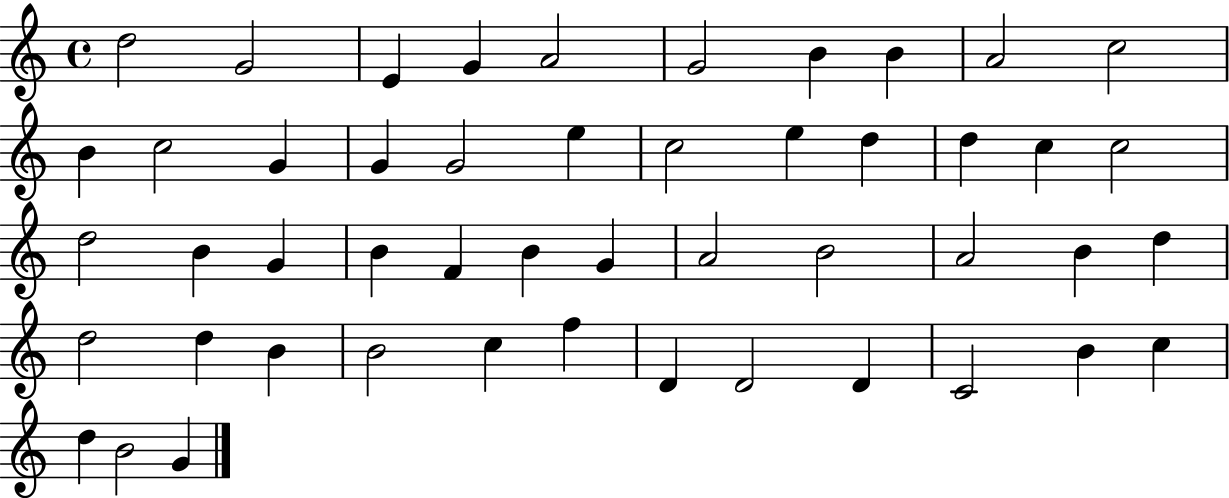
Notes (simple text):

D5/h G4/h E4/q G4/q A4/h G4/h B4/q B4/q A4/h C5/h B4/q C5/h G4/q G4/q G4/h E5/q C5/h E5/q D5/q D5/q C5/q C5/h D5/h B4/q G4/q B4/q F4/q B4/q G4/q A4/h B4/h A4/h B4/q D5/q D5/h D5/q B4/q B4/h C5/q F5/q D4/q D4/h D4/q C4/h B4/q C5/q D5/q B4/h G4/q